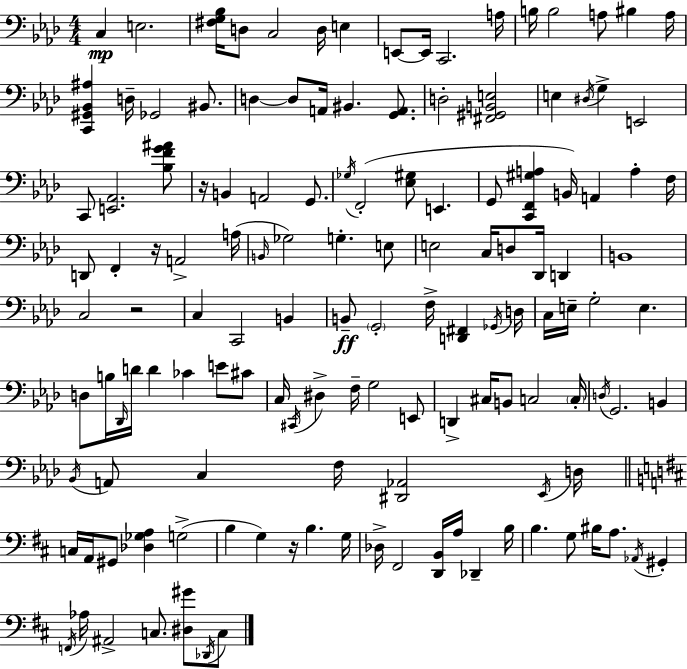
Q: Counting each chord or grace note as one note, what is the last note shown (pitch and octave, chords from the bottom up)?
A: C3